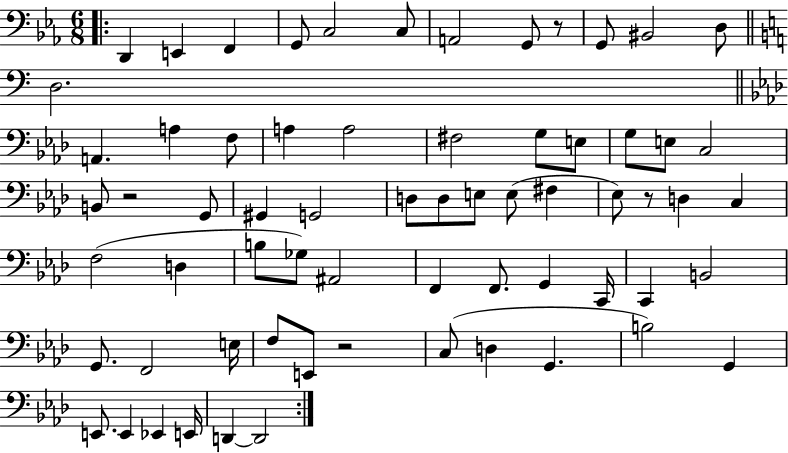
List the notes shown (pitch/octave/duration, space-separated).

D2/q E2/q F2/q G2/e C3/h C3/e A2/h G2/e R/e G2/e B#2/h D3/e D3/h. A2/q. A3/q F3/e A3/q A3/h F#3/h G3/e E3/e G3/e E3/e C3/h B2/e R/h G2/e G#2/q G2/h D3/e D3/e E3/e E3/e F#3/q Eb3/e R/e D3/q C3/q F3/h D3/q B3/e Gb3/e A#2/h F2/q F2/e. G2/q C2/s C2/q B2/h G2/e. F2/h E3/s F3/e E2/e R/h C3/e D3/q G2/q. B3/h G2/q E2/e. E2/q Eb2/q E2/s D2/q D2/h